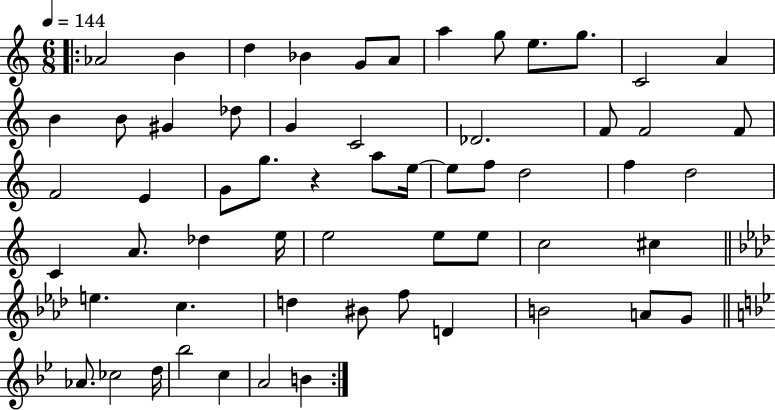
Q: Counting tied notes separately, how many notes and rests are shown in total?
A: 59